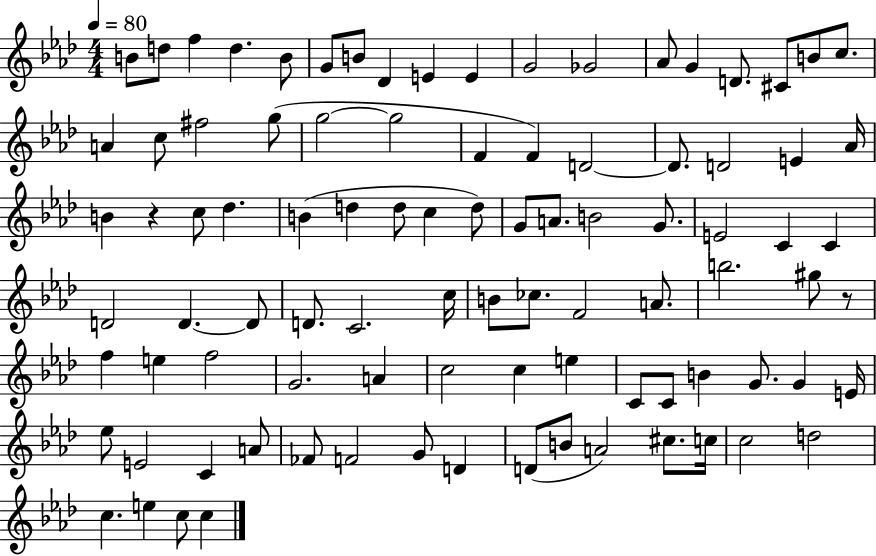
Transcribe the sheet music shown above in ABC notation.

X:1
T:
M:4/4
L:1/8
Q:1/4=80
K:Ab
=B =d f2 =d3 =B | G =B D2 =E2 =E2 | G4 _G4 | A G2 =D3/2 ^C =B =c3/2 |
=A2 c ^f4 (g | g4- g4 | F2 F2) =D4- | =D3/2 =D4 =E2 A/2 |
=B2 z2 c d3 | (=B2 =d2 =d c2 =d) | G =A3/2 =B4 G3/2 | =E4 C2 C2 |
=D4 =D3- =D | =D3/2 C6 c/2 | =B _c3/2 F4 =A3/2 | =b6 ^g z |
f2 =e2 f4 | G6 =A2 | c4 c2 =e2 | C C =B2 G3/2 G2 =E/2 |
e =E4 C2 =A | _F =F4 G =D2 | (=D =B =A4) ^c3/2 =c/2 | c4 =d4 |
c3 =e2 c c2 |]